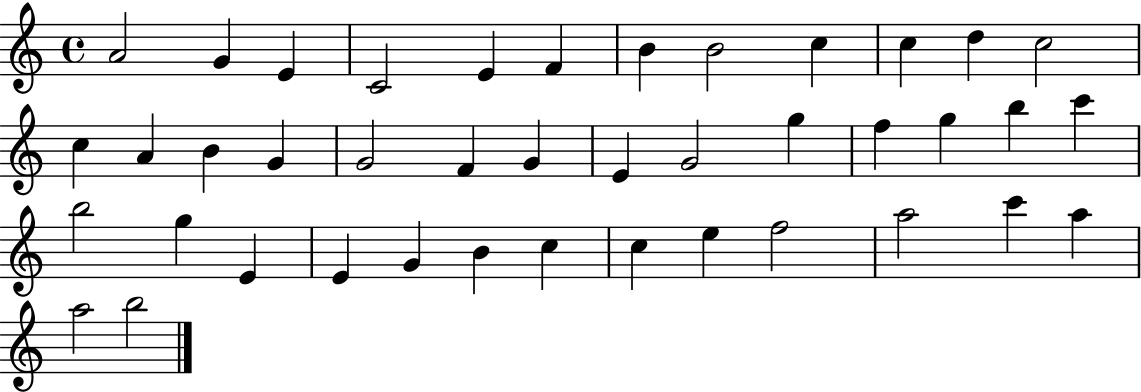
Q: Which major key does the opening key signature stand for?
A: C major